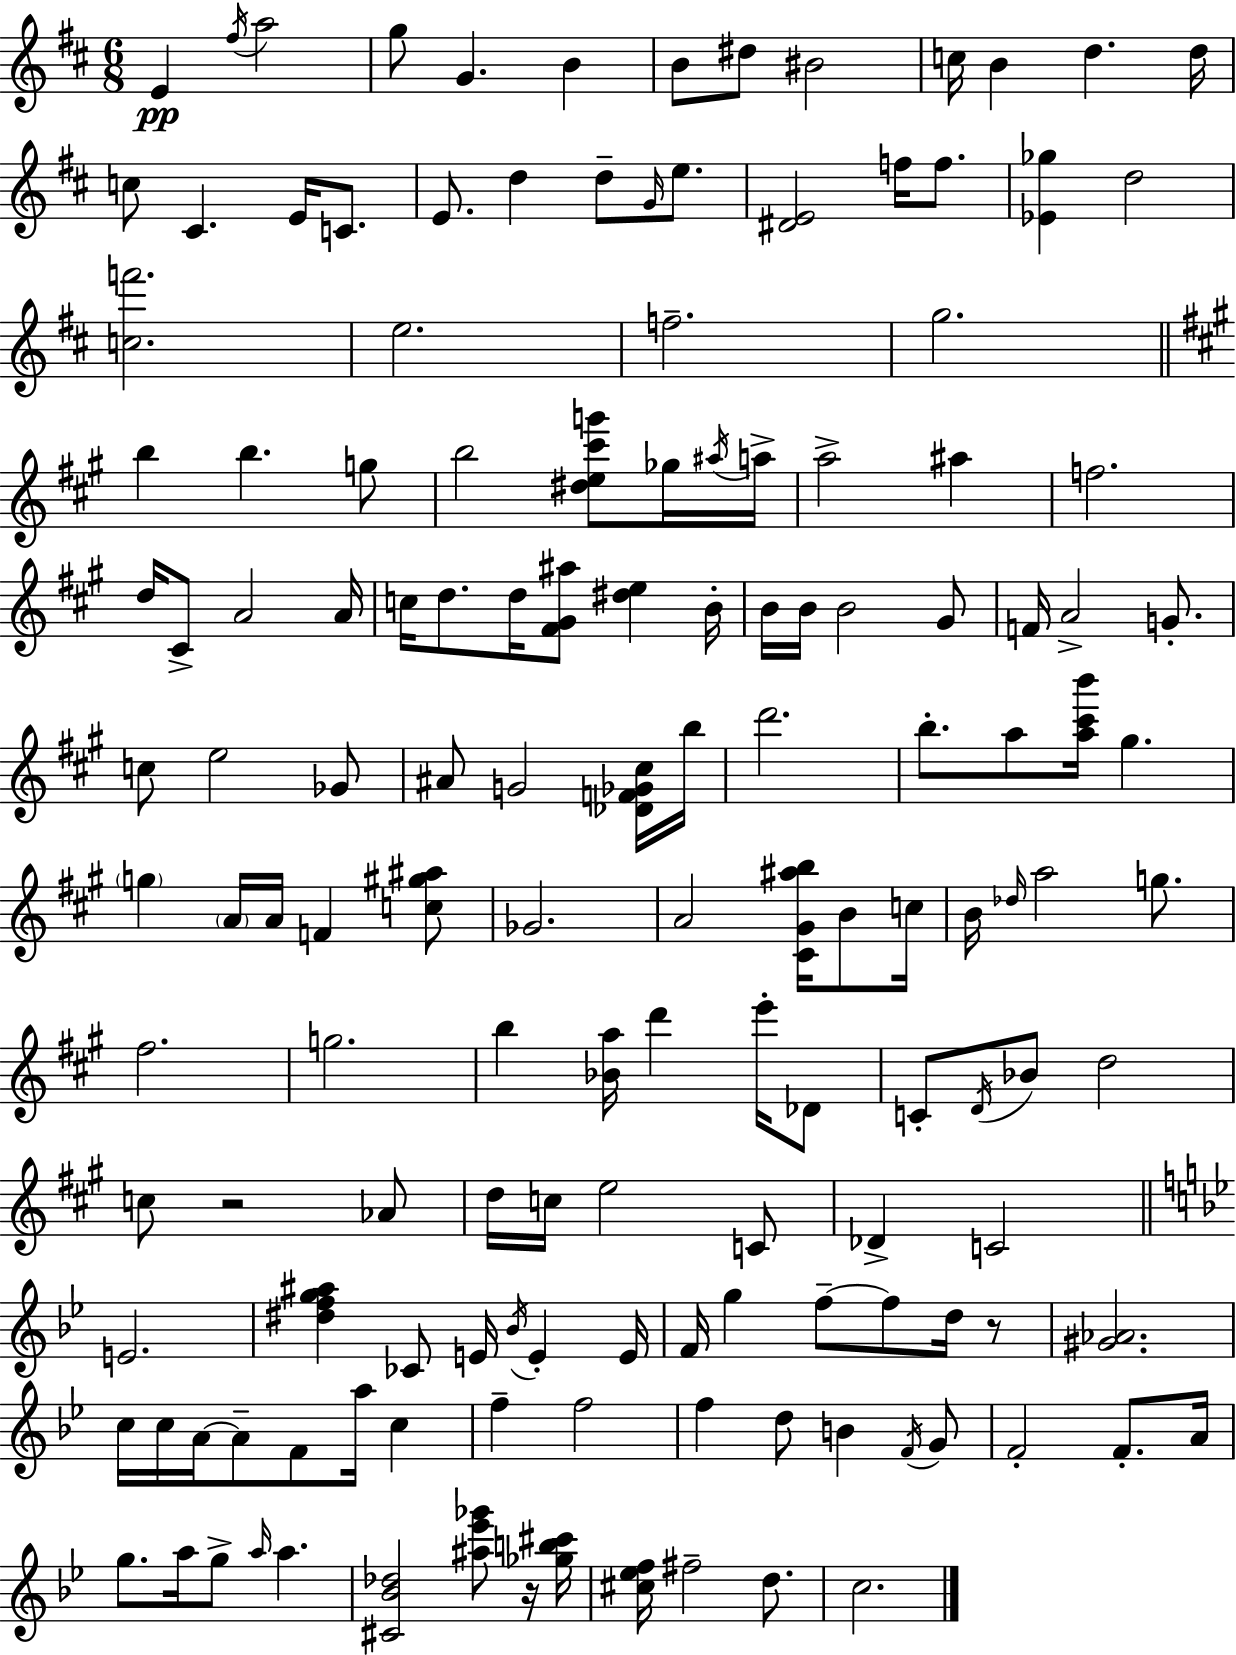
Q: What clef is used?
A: treble